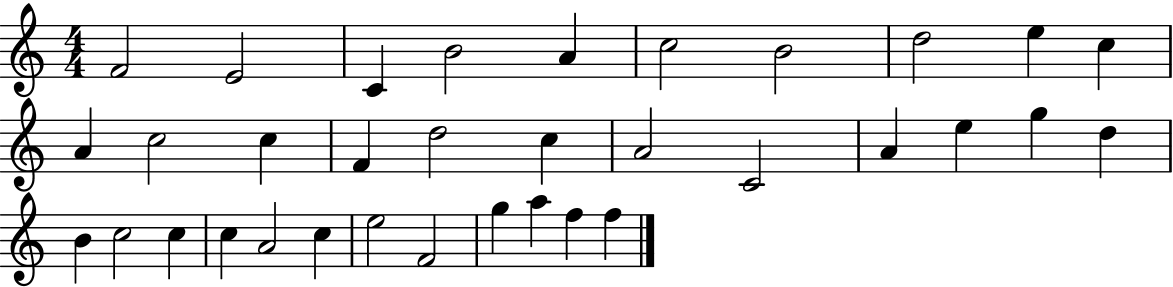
X:1
T:
M:4/4
L:1/8
K:C
F4 E4 | C2 B4 A2 | c4 B4 | d4 e2 c2 |
A2 c4 c2 | F2 d4 c2 | A4 C4 | A2 e2 g2 d2 |
B2 c4 c2 | c2 A4 c2 | e4 F4 | g2 a2 f2 f2 |]